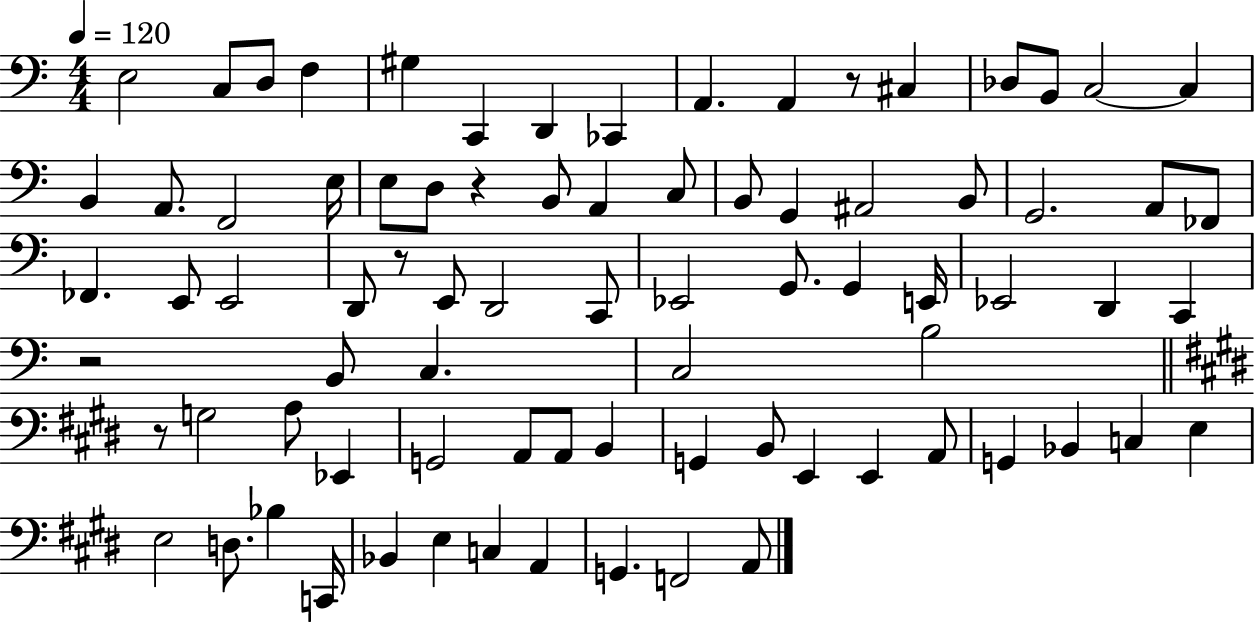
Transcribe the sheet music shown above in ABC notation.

X:1
T:
M:4/4
L:1/8
Q:1/4=120
K:C clef=bass
E,4 C, D, F,2 | ^G,2 C,,2 D,,2 _C,,2 | A,,3 A,,2 z ^C,2 | _D, B,, C,4- C,2 |
B,,2 A,,3/2 F,,4 E,/2 | E, D, z2 B,, A,,2 C, | B,, G,,2 ^A,,4 B,, | G,,6 A,, _F,, |
_F,,3 E,, E,,4 | D,, z E,, D,,4 C,, | _E,,4 G,,3/2 G,,2 =E,,/2 | _E,,4 D,,2 C,,2 |
z4 B,, C,3 | C,4 B,4 ||
K:E clef=bass
z =G,4 A, _E,,2 | =G,,4 A,, A,, B,,2 | =G,,2 B,, E,,2 E,,2 A,, | =G,,2 _B,,2 =C,2 E,2 |
E,4 =D,3/2 _B,2 =C,,/2 | _B,,2 E,2 =C,2 A,,2 | =G,,3 =F,,4 A,, |]